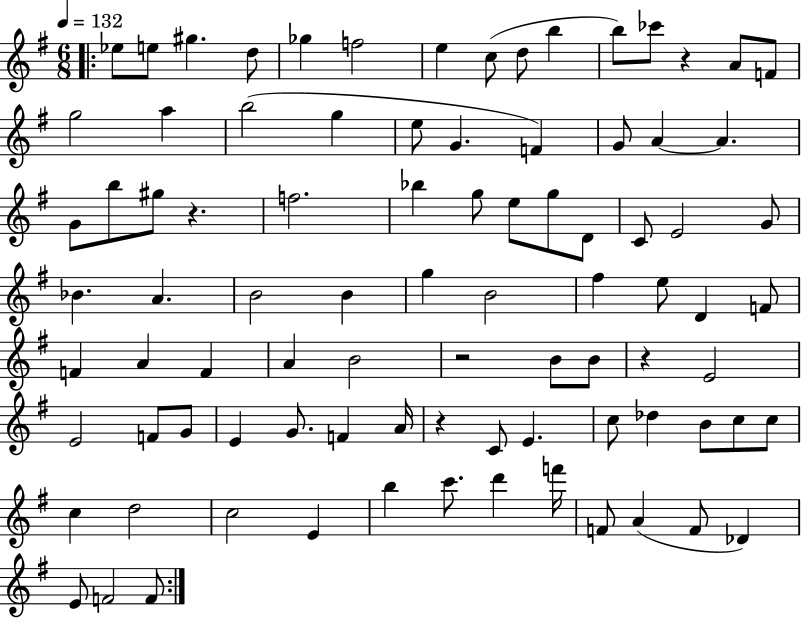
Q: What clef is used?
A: treble